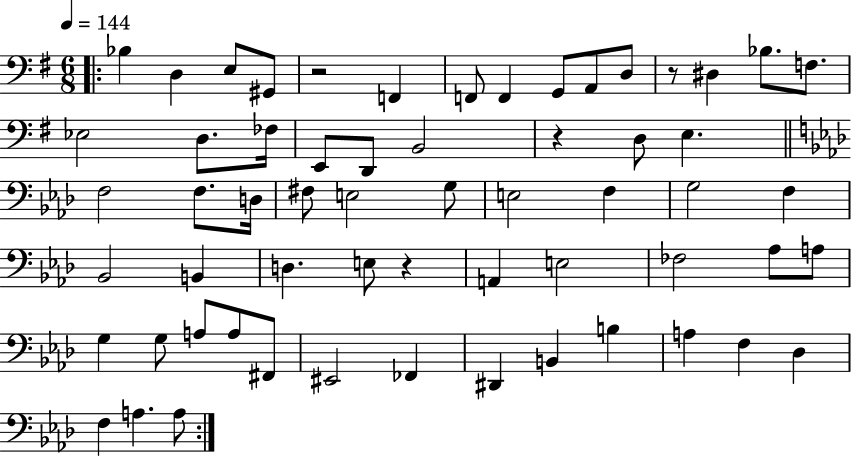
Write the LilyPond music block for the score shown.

{
  \clef bass
  \numericTimeSignature
  \time 6/8
  \key g \major
  \tempo 4 = 144
  \repeat volta 2 { \bar ".|:" bes4 d4 e8 gis,8 | r2 f,4 | f,8 f,4 g,8 a,8 d8 | r8 dis4 bes8. f8. | \break ees2 d8. fes16 | e,8 d,8 b,2 | r4 d8 e4. | \bar "||" \break \key f \minor f2 f8. d16 | fis8 e2 g8 | e2 f4 | g2 f4 | \break bes,2 b,4 | d4. e8 r4 | a,4 e2 | fes2 aes8 a8 | \break g4 g8 a8 a8 fis,8 | eis,2 fes,4 | dis,4 b,4 b4 | a4 f4 des4 | \break f4 a4. a8 | }
}